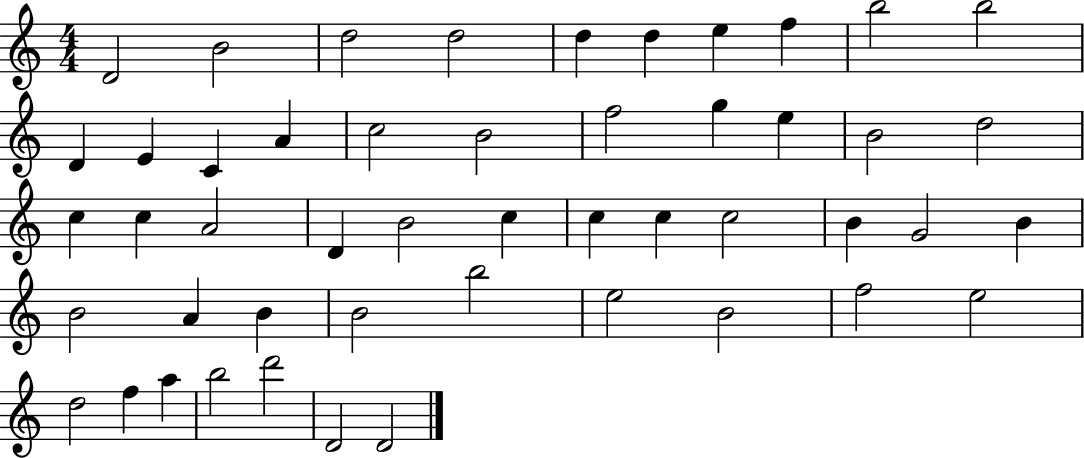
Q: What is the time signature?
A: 4/4